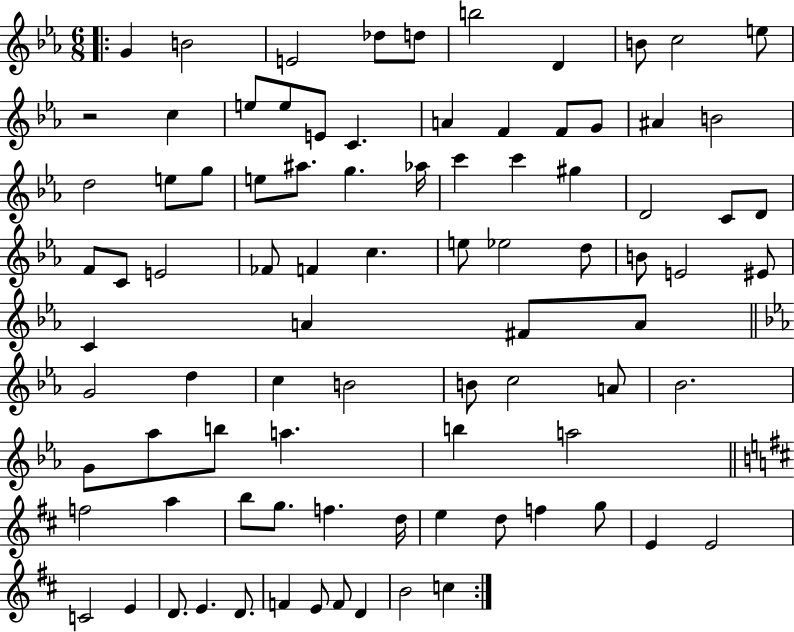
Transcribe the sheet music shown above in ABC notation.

X:1
T:
M:6/8
L:1/8
K:Eb
|: G2 =B4 | =E4 _d =d | =b4 D2 | =B c4 =e |
z4 c2 | =e =e =E C3 | =A2 F2 F G | ^A2 =B4 |
d4 =e g | =e ^a3/2 g3 _a/2 | c'2 c'2 ^g2 | D4 C D |
F C =E4 | _F =F2 c3 | =e _e4 d | =B =E4 ^E |
C2 =A2 ^F =A ||
K:Eb
G4 d2 | c2 =B4 | =B c4 =A | B6 |
G a =b =a3 | =b2 =a4 ||
K:D
=f4 a2 | b g3/2 =f3 d/2 | e2 d =f2 g | E2 E4 |
=C4 E2 | D3/2 E3 D3/2 | =F2 E =F D2 | B4 =c2 :|